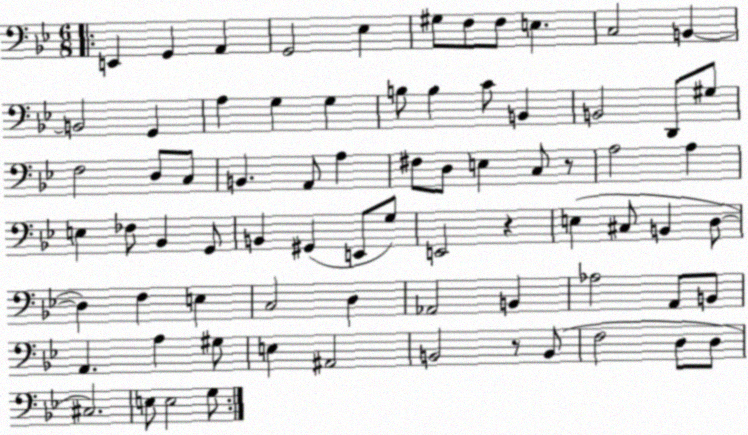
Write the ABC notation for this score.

X:1
T:
M:6/8
L:1/8
K:Bb clef=bass
|: =E,,2 G,,2 A,,2 | G,,4 E,2 | ^G, F, F, =E,3 | C,4 =B,,2- |
=B,,4 G,,2 | A,2 G,2 G,2 | =B, =B,2 C =B,,2 | =B,,4 D,, ^G, |
F,4 D, C, | =B,,3 A,, A,2 | ^F, D, =E,2 C, z | A,4 A,2 |
=E,2 _F, B,,2 G,, | =B,,2 (^G,,2 =E,, =G,) | =E,,4 z2 | (=E,2 ^C, =B,,2 D,- |
D,2) F,2 =E,2 | C,4 D,2 | _A,,4 =B,,2 | _A,4 =A,, =B,, |
A,,3 A,2 ^G, | =E,2 ^A,,4 | =B,,4 z (=B,, | F,4 D, D, |
^C,6) | =E, =E,4 G, :|